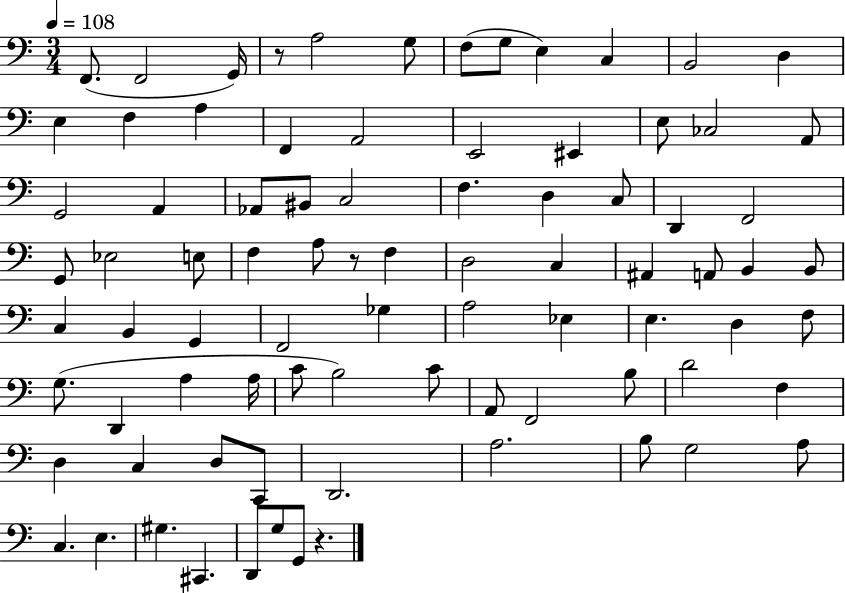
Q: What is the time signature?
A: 3/4